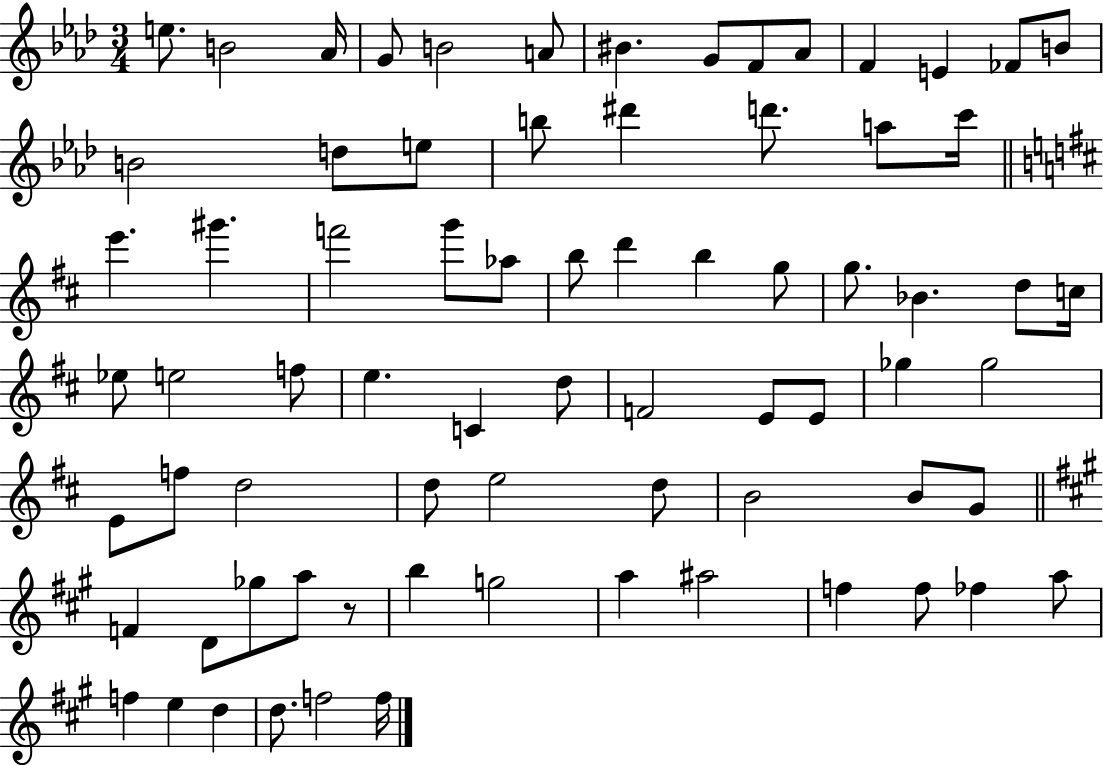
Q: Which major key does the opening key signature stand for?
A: Ab major